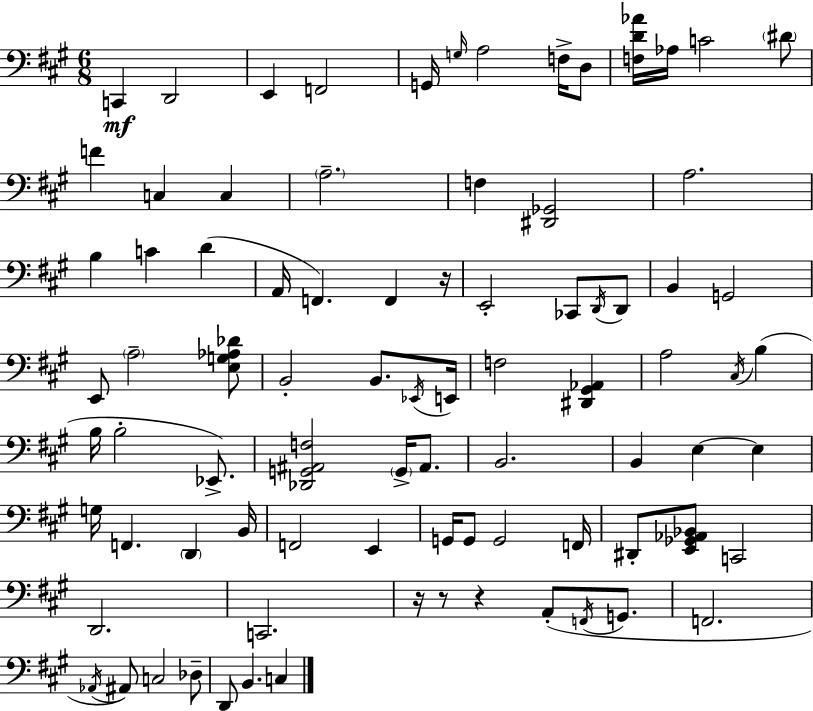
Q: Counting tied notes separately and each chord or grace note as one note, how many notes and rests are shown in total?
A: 84